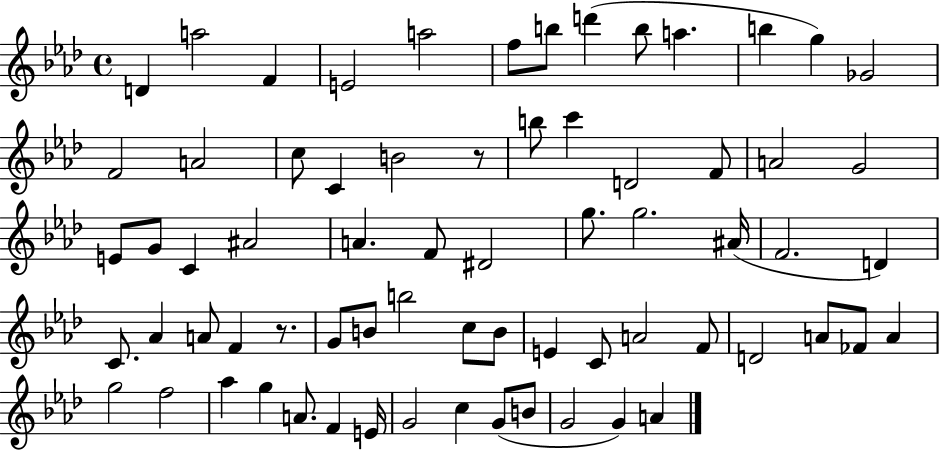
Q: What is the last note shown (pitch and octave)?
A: A4